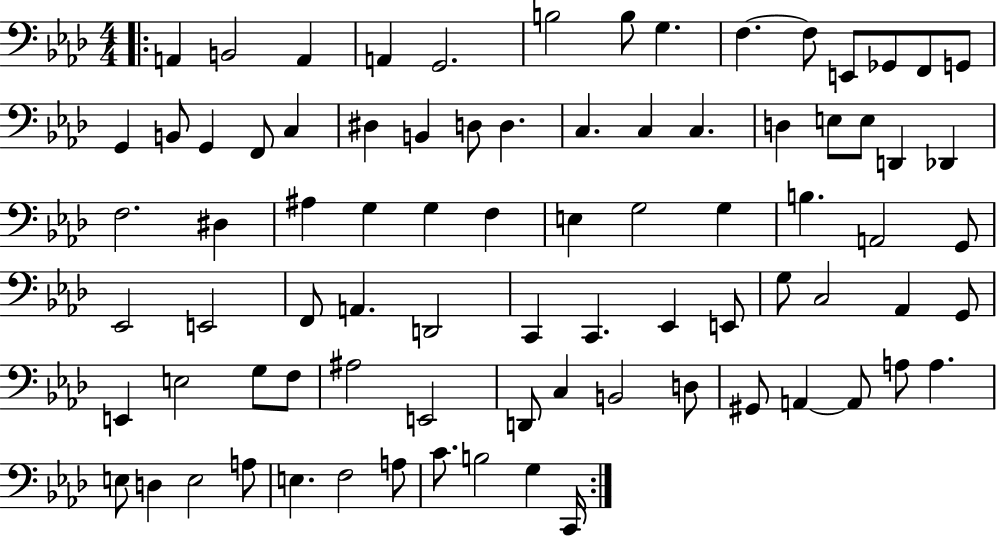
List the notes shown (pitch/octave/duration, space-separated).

A2/q B2/h A2/q A2/q G2/h. B3/h B3/e G3/q. F3/q. F3/e E2/e Gb2/e F2/e G2/e G2/q B2/e G2/q F2/e C3/q D#3/q B2/q D3/e D3/q. C3/q. C3/q C3/q. D3/q E3/e E3/e D2/q Db2/q F3/h. D#3/q A#3/q G3/q G3/q F3/q E3/q G3/h G3/q B3/q. A2/h G2/e Eb2/h E2/h F2/e A2/q. D2/h C2/q C2/q. Eb2/q E2/e G3/e C3/h Ab2/q G2/e E2/q E3/h G3/e F3/e A#3/h E2/h D2/e C3/q B2/h D3/e G#2/e A2/q A2/e A3/e A3/q. E3/e D3/q E3/h A3/e E3/q. F3/h A3/e C4/e. B3/h G3/q C2/s